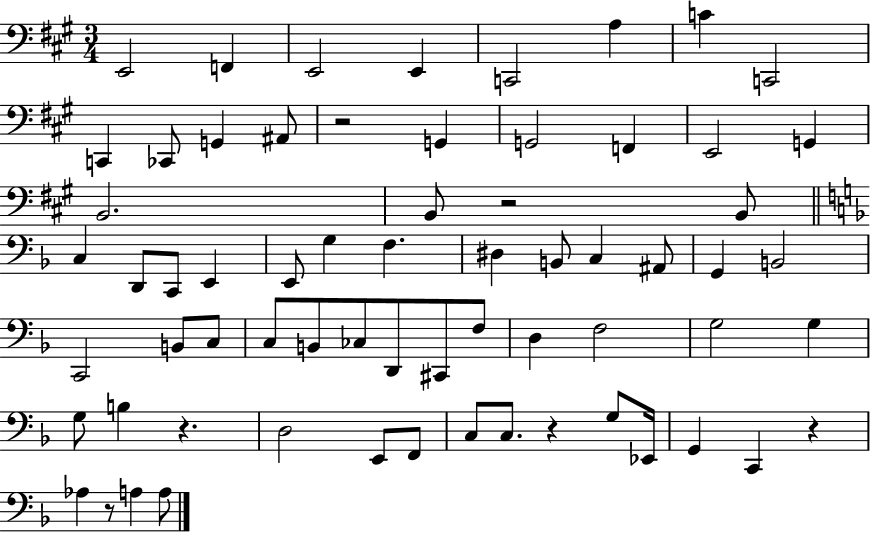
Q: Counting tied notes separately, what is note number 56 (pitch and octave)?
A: G2